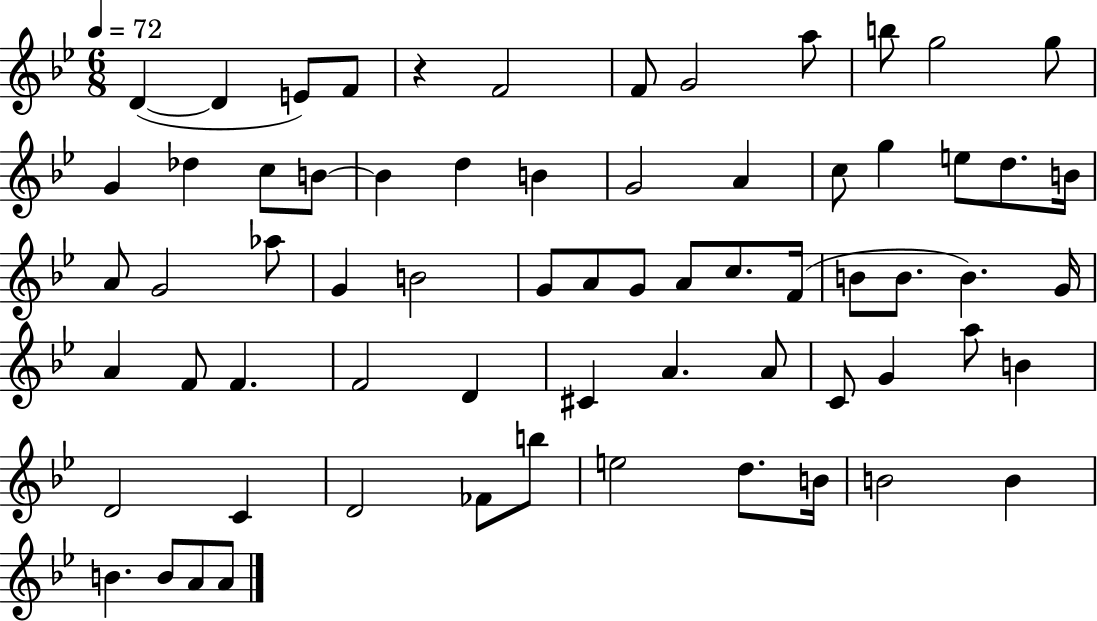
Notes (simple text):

D4/q D4/q E4/e F4/e R/q F4/h F4/e G4/h A5/e B5/e G5/h G5/e G4/q Db5/q C5/e B4/e B4/q D5/q B4/q G4/h A4/q C5/e G5/q E5/e D5/e. B4/s A4/e G4/h Ab5/e G4/q B4/h G4/e A4/e G4/e A4/e C5/e. F4/s B4/e B4/e. B4/q. G4/s A4/q F4/e F4/q. F4/h D4/q C#4/q A4/q. A4/e C4/e G4/q A5/e B4/q D4/h C4/q D4/h Fb4/e B5/e E5/h D5/e. B4/s B4/h B4/q B4/q. B4/e A4/e A4/e